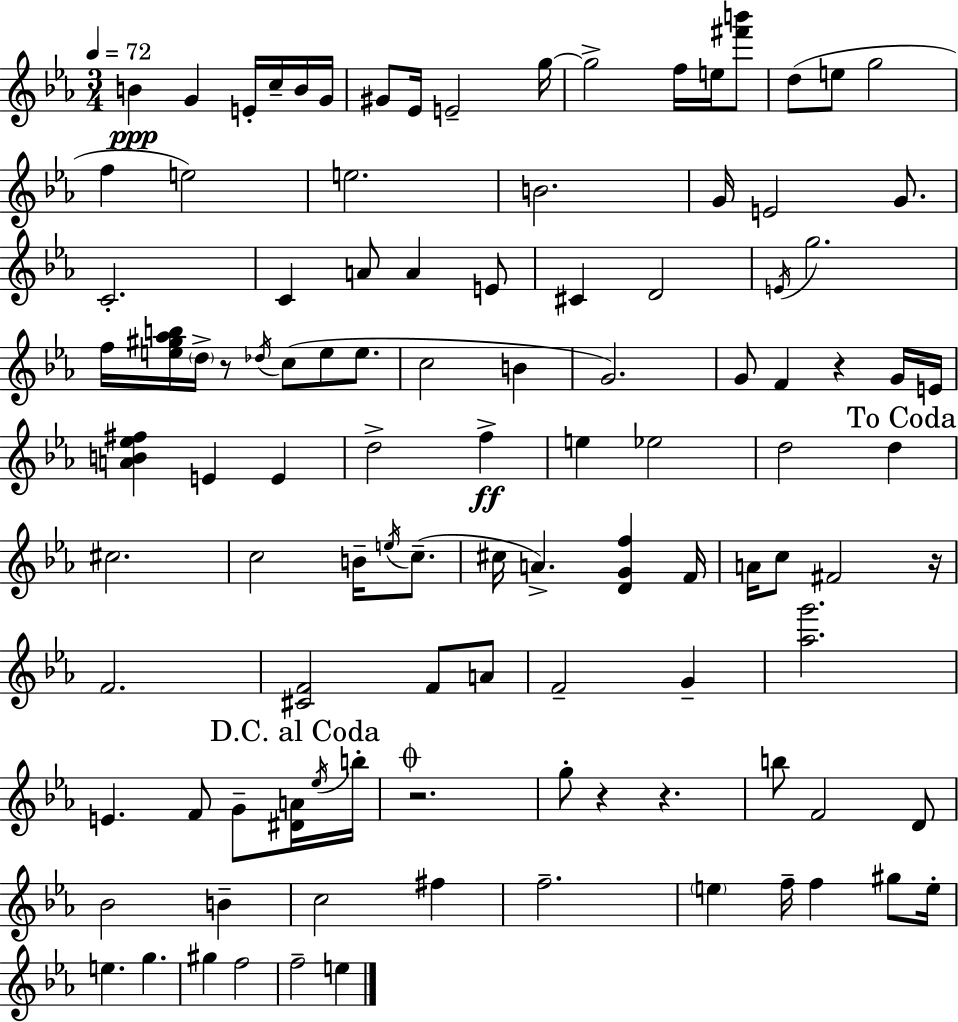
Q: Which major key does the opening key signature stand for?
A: Eb major